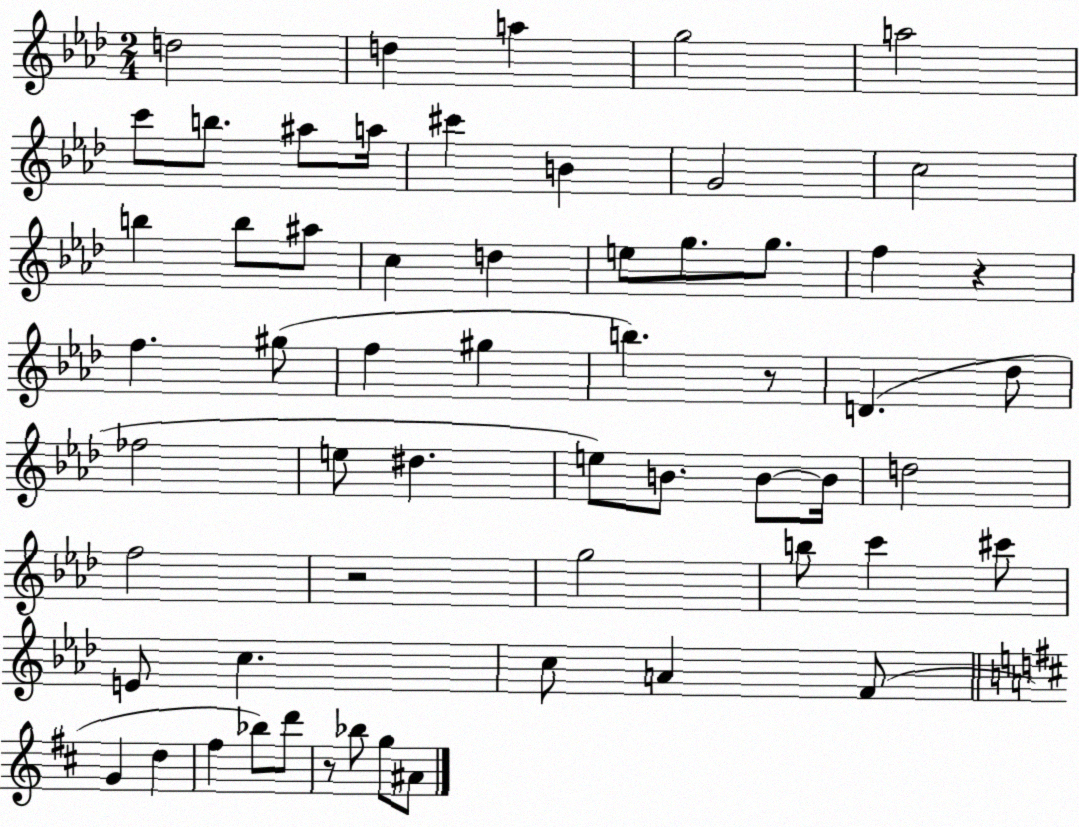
X:1
T:
M:2/4
L:1/8
K:Ab
=d4 | =d2 =a2 | g4 | =a4 |
c' =b3/2 ^a =a/2 | ^c'2 =B2 | G4 | c4 |
=b2 =b ^a | c2 =d2 | =e g3/2 g3/2 | f2 z2 |
f3 (^g | f2 ^g2 | =b3) z | (=D3 _d |
_f4 | =e ^d3 | =e) =B3/2 =B- =B/2 | =d4 |
f4 | z4 | g4 | =b c'2 ^c' |
=E c3 | c =A2 (F ||
K:Bm
G2 d2 | f2 _b) d' | z _b g ^A |]